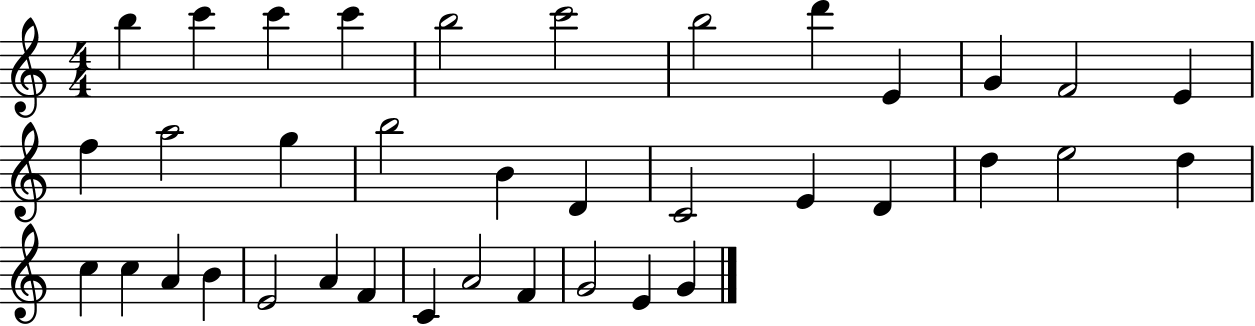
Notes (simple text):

B5/q C6/q C6/q C6/q B5/h C6/h B5/h D6/q E4/q G4/q F4/h E4/q F5/q A5/h G5/q B5/h B4/q D4/q C4/h E4/q D4/q D5/q E5/h D5/q C5/q C5/q A4/q B4/q E4/h A4/q F4/q C4/q A4/h F4/q G4/h E4/q G4/q